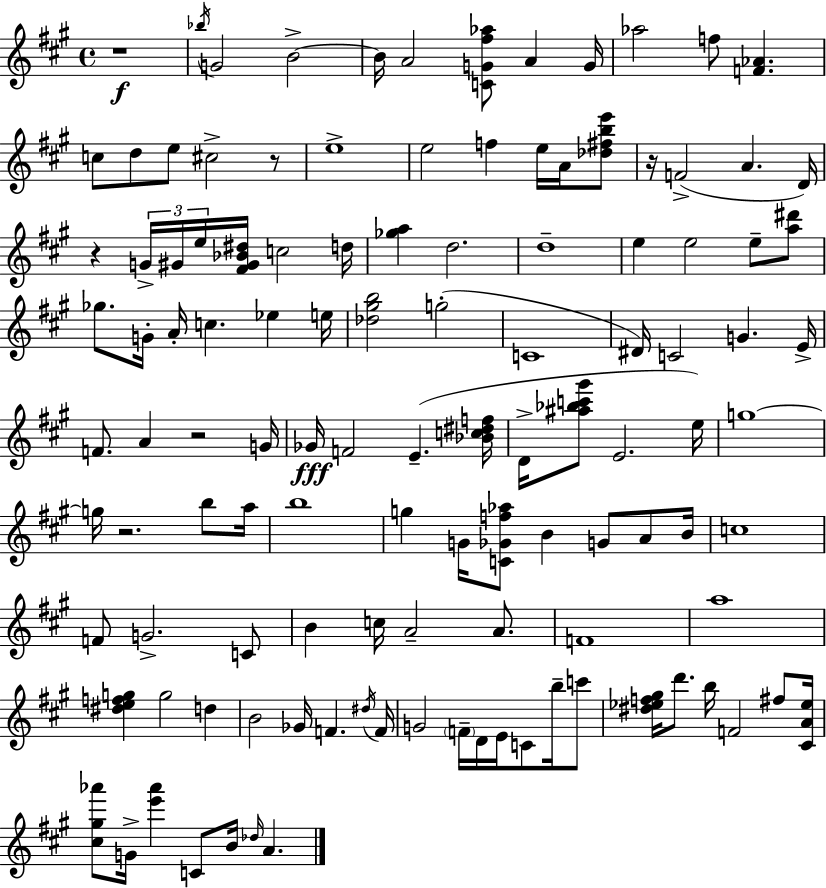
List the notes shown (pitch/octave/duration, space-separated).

R/w {Bb5/s} G4/h B4/h B4/s A4/h [C4,G4,F#5,Ab5]/e A4/q G4/s Ab5/h F5/e [F4,Ab4]/q. C5/e D5/e E5/e C#5/h R/e E5/w E5/h F5/q E5/s A4/s [Db5,F#5,B5,E6]/e R/s F4/h A4/q. D4/s R/q 3(G4/s G#4/s E5/s) [F#4,G#4,Bb4,D#5]/s C5/h D5/s [Gb5,A5]/q D5/h. D5/w E5/q E5/h E5/e [A5,D#6]/e Gb5/e. G4/s A4/s C5/q. Eb5/q E5/s [Db5,G#5,B5]/h G5/h C4/w D#4/s C4/h G4/q. E4/s F4/e. A4/q R/h G4/s Gb4/s F4/h E4/q. [Bb4,C5,D#5,F5]/s D4/s [A#5,Bb5,C6,G#6]/e E4/h. E5/s G5/w G5/s R/h. B5/e A5/s B5/w G5/q G4/s [C4,Gb4,F5,Ab5]/e B4/q G4/e A4/e B4/s C5/w F4/e G4/h. C4/e B4/q C5/s A4/h A4/e. F4/w A5/w [D#5,E5,F5,G5]/q G5/h D5/q B4/h Gb4/s F4/q. {D#5/s} F4/s G4/h F4/s D4/s E4/s C4/e B5/s C6/e [D#5,Eb5,F5,G#5]/s D6/e. B5/s F4/h F#5/e [C#4,A4,Eb5]/s [C#5,G#5,Ab6]/e G4/s [E6,Ab6]/q C4/e B4/s {Db5/s} A4/q.